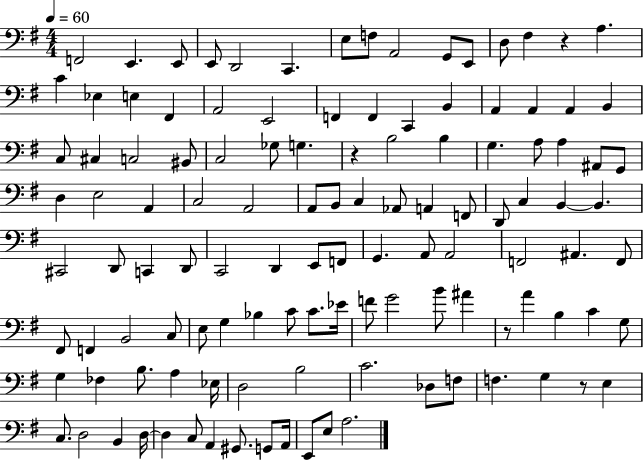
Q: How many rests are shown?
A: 4